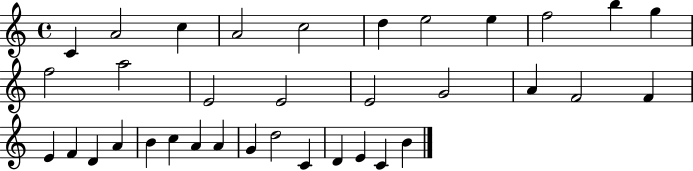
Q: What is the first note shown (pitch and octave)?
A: C4